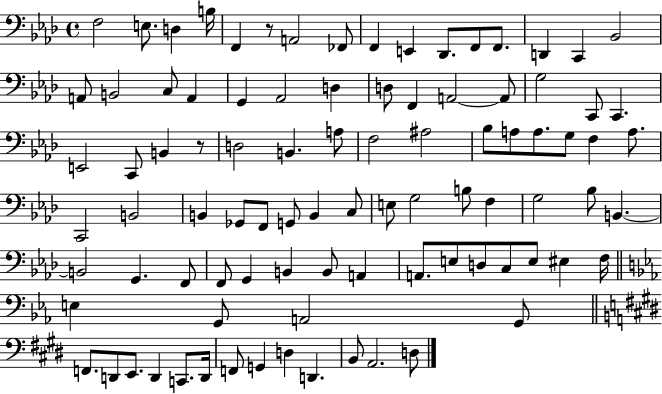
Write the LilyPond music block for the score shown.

{
  \clef bass
  \time 4/4
  \defaultTimeSignature
  \key aes \major
  f2 e8. d4 b16 | f,4 r8 a,2 fes,8 | f,4 e,4 des,8. f,8 f,8. | d,4 c,4 bes,2 | \break a,8 b,2 c8 a,4 | g,4 aes,2 d4 | d8 f,4 a,2~ a,8 | g2 c,8 c,4. | \break e,2 c,8 b,4 r8 | d2 b,4. a8 | f2 ais2 | bes8 a8 a8. g8 f4 a8. | \break c,2 b,2 | b,4 ges,8 f,8 g,8 b,4 c8 | e8 g2 b8 f4 | g2 bes8 b,4.~ | \break b,2 g,4. f,8 | f,8 g,4 b,4 b,8 a,4 | a,8. e8 d8 c8 e8 eis4 f16 | \bar "||" \break \key ees \major e4 g,8 a,2 g,8 | \bar "||" \break \key e \major f,8. d,8 e,8. d,4 c,8. d,16 | f,8 g,4 d4 d,4. | b,8 a,2. d8 | \bar "|."
}